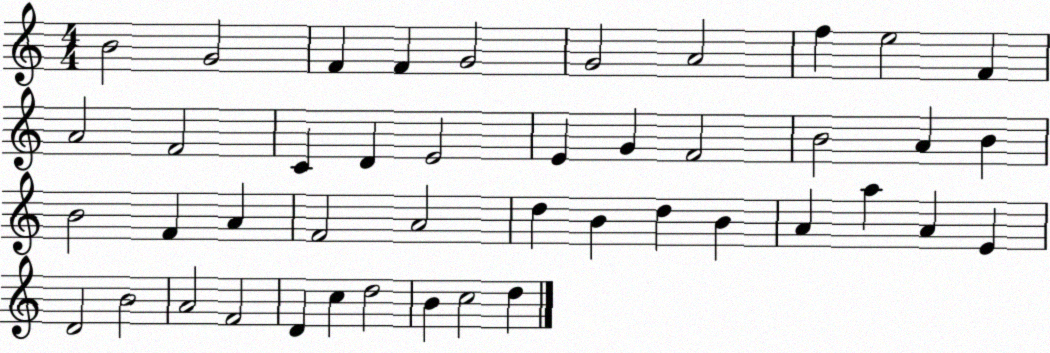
X:1
T:
M:4/4
L:1/8
K:C
B4 G4 | F2 F2 G4 | G4 A4 | f2 e4 F2 |
A4 F4 | C2 D2 E4 | E2 G2 F4 | B4 A2 B2 |
B4 F2 A2 | F4 A4 | d2 B2 d2 B2 | A2 a2 A2 E2 |
D4 B4 | A4 F4 | D2 c2 d4 | B2 c4 d2 |]